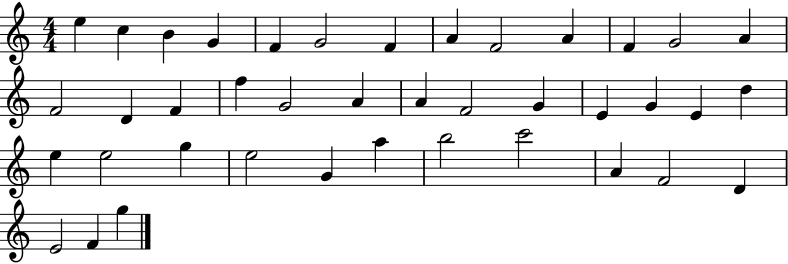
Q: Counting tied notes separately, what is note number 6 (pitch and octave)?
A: G4